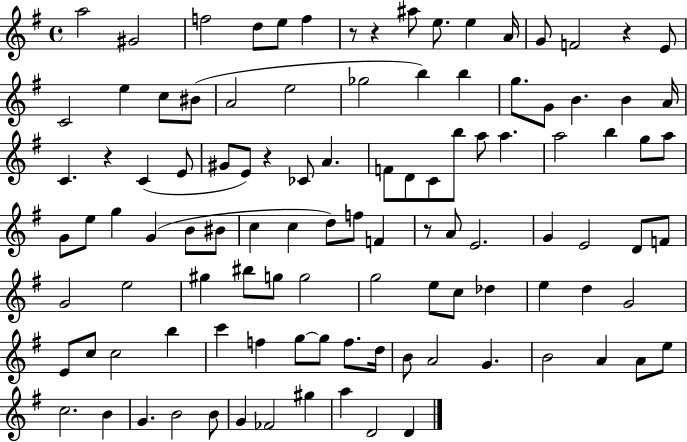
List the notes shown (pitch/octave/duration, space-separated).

A5/h G#4/h F5/h D5/e E5/e F5/q R/e R/q A#5/e E5/e. E5/q A4/s G4/e F4/h R/q E4/e C4/h E5/q C5/e B#4/e A4/h E5/h Gb5/h B5/q B5/q G5/e. G4/e B4/q. B4/q A4/s C4/q. R/q C4/q E4/e G#4/e E4/e R/q Cb4/e A4/q. F4/e D4/e C4/e B5/e A5/e A5/q. A5/h B5/q G5/e A5/e G4/e E5/e G5/q G4/q B4/e B#4/e C5/q C5/q D5/e F5/e F4/q R/e A4/e E4/h. G4/q E4/h D4/e F4/e G4/h E5/h G#5/q B#5/e G5/e G5/h G5/h E5/e C5/e Db5/q E5/q D5/q G4/h E4/e C5/e C5/h B5/q C6/q F5/q G5/e G5/e F5/e. D5/s B4/e A4/h G4/q. B4/h A4/q A4/e E5/e C5/h. B4/q G4/q. B4/h B4/e G4/q Fb4/h G#5/q A5/q D4/h D4/q